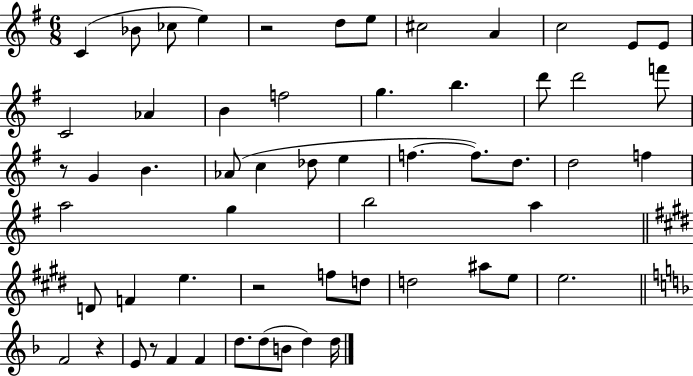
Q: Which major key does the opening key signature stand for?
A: G major